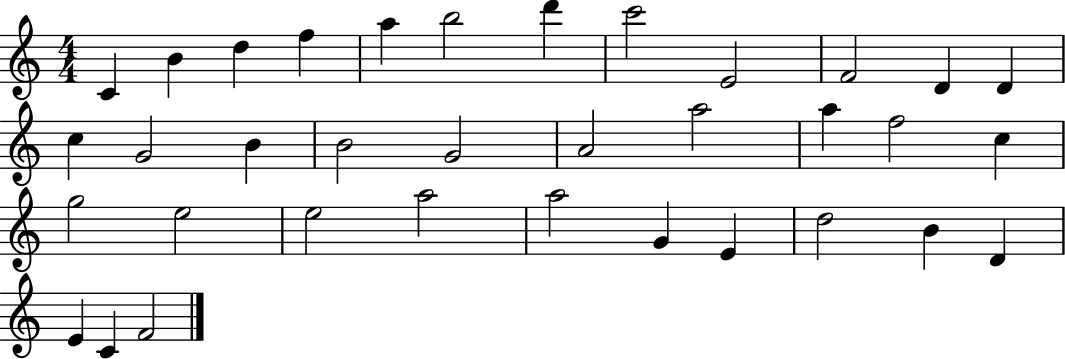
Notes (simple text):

C4/q B4/q D5/q F5/q A5/q B5/h D6/q C6/h E4/h F4/h D4/q D4/q C5/q G4/h B4/q B4/h G4/h A4/h A5/h A5/q F5/h C5/q G5/h E5/h E5/h A5/h A5/h G4/q E4/q D5/h B4/q D4/q E4/q C4/q F4/h